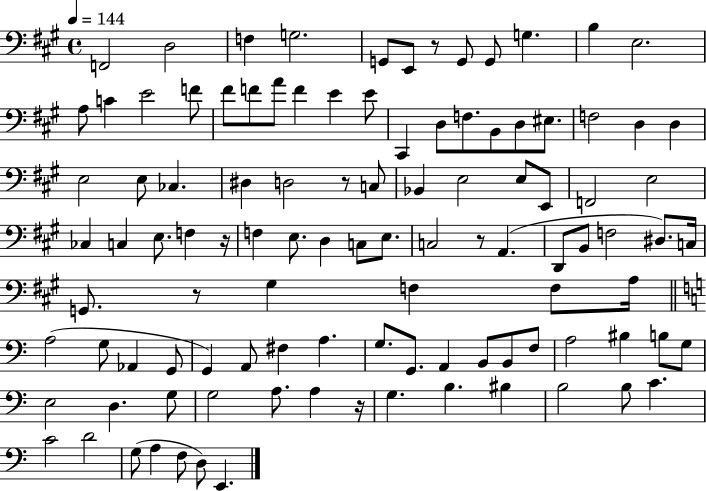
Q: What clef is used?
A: bass